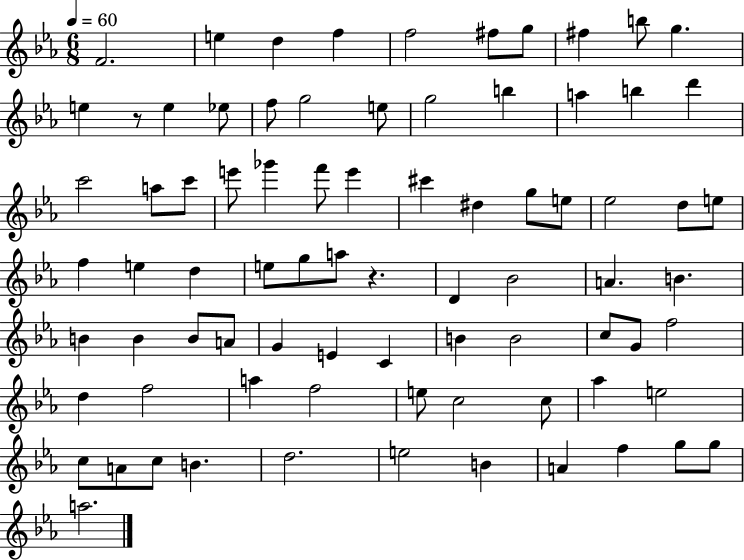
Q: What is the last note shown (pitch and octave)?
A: A5